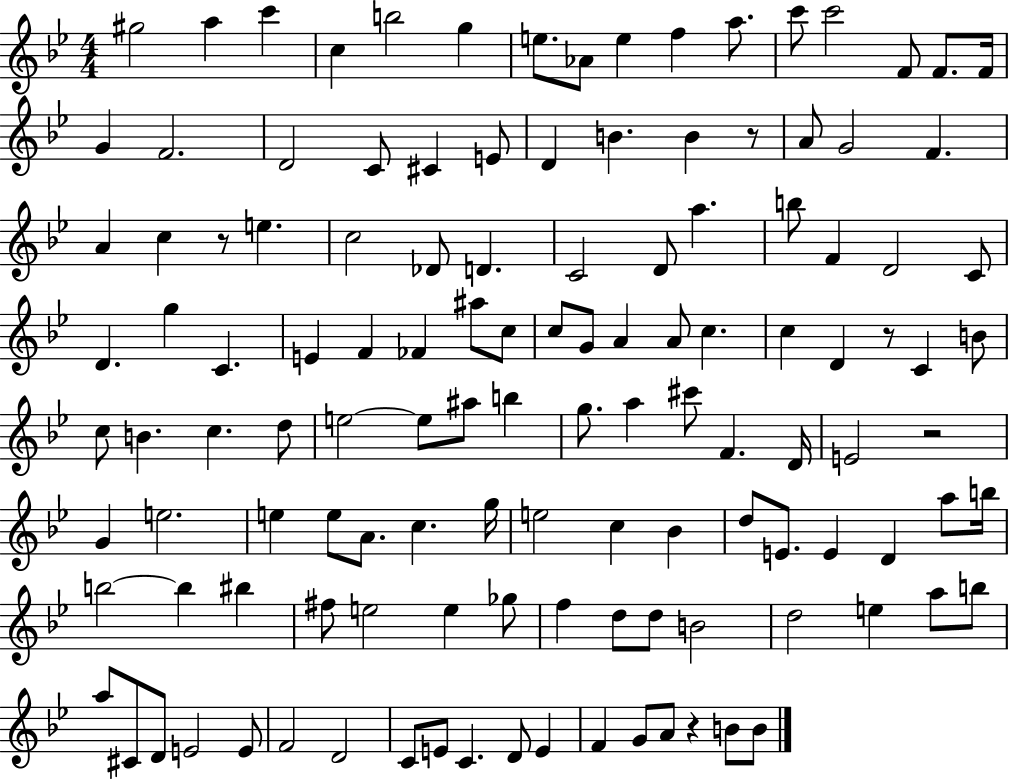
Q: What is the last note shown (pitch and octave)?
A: B4